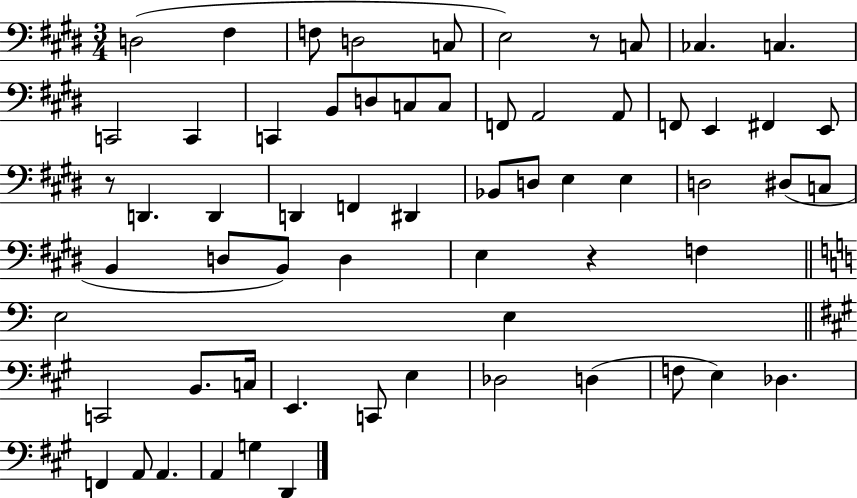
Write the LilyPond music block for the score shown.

{
  \clef bass
  \numericTimeSignature
  \time 3/4
  \key e \major
  d2( fis4 | f8 d2 c8 | e2) r8 c8 | ces4. c4. | \break c,2 c,4 | c,4 b,8 d8 c8 c8 | f,8 a,2 a,8 | f,8 e,4 fis,4 e,8 | \break r8 d,4. d,4 | d,4 f,4 dis,4 | bes,8 d8 e4 e4 | d2 dis8( c8 | \break b,4 d8 b,8) d4 | e4 r4 f4 | \bar "||" \break \key c \major e2 e4 | \bar "||" \break \key a \major c,2 b,8. c16 | e,4. c,8 e4 | des2 d4( | f8 e4) des4. | \break f,4 a,8 a,4. | a,4 g4 d,4 | \bar "|."
}